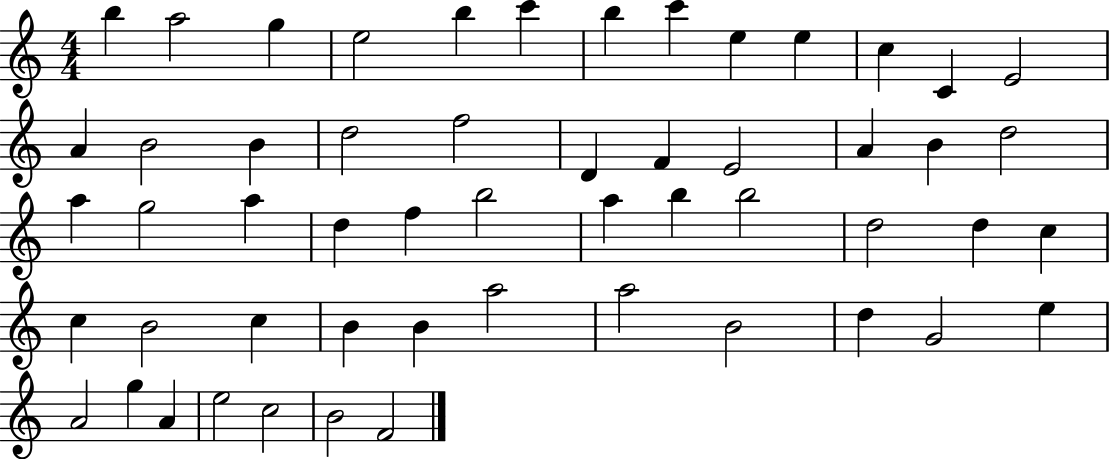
B5/q A5/h G5/q E5/h B5/q C6/q B5/q C6/q E5/q E5/q C5/q C4/q E4/h A4/q B4/h B4/q D5/h F5/h D4/q F4/q E4/h A4/q B4/q D5/h A5/q G5/h A5/q D5/q F5/q B5/h A5/q B5/q B5/h D5/h D5/q C5/q C5/q B4/h C5/q B4/q B4/q A5/h A5/h B4/h D5/q G4/h E5/q A4/h G5/q A4/q E5/h C5/h B4/h F4/h